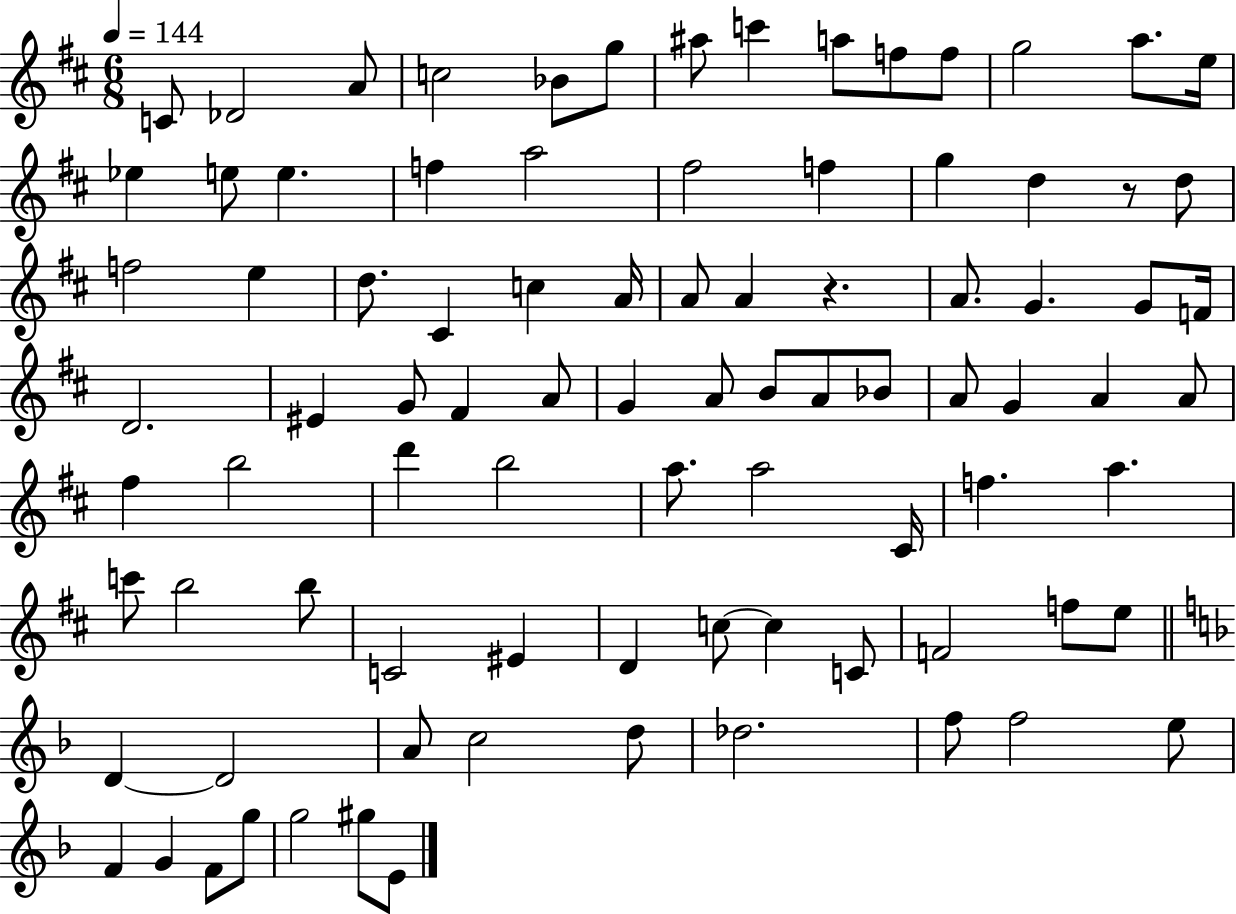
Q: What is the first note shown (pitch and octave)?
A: C4